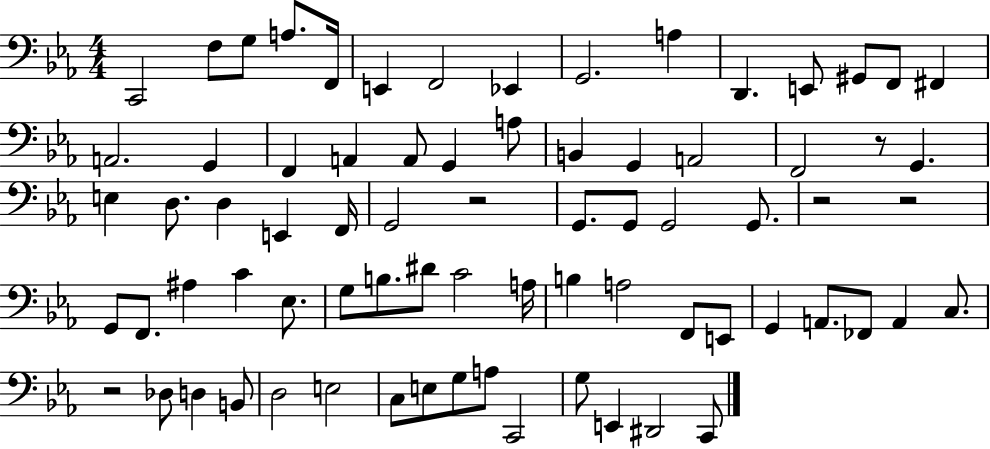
C2/h F3/e G3/e A3/e. F2/s E2/q F2/h Eb2/q G2/h. A3/q D2/q. E2/e G#2/e F2/e F#2/q A2/h. G2/q F2/q A2/q A2/e G2/q A3/e B2/q G2/q A2/h F2/h R/e G2/q. E3/q D3/e. D3/q E2/q F2/s G2/h R/h G2/e. G2/e G2/h G2/e. R/h R/h G2/e F2/e. A#3/q C4/q Eb3/e. G3/e B3/e. D#4/e C4/h A3/s B3/q A3/h F2/e E2/e G2/q A2/e. Fb2/e A2/q C3/e. R/h Db3/e D3/q B2/e D3/h E3/h C3/e E3/e G3/e A3/e C2/h G3/e E2/q D#2/h C2/e